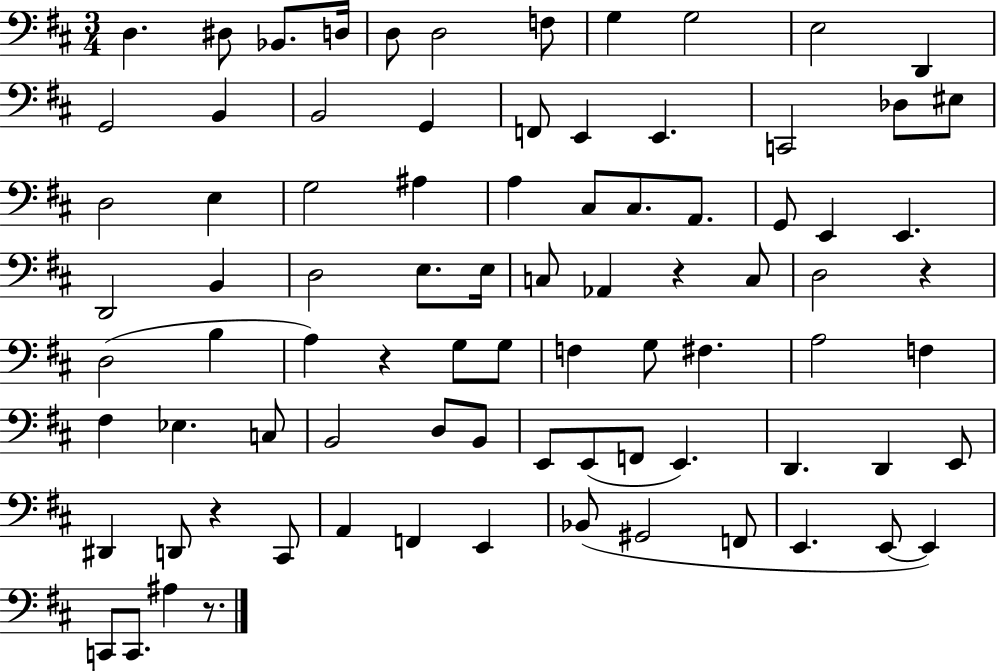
X:1
T:
M:3/4
L:1/8
K:D clef=bass
D,3 ^D, _B,,3/2 =D,/2 | D, D,4 =F, | G,2 G,4 | E,4 D,,2 |
G,,4 B,,2 | B,,4 G,,2 | =F,, E,,2 E,,3 | =C,,4 _D, ^E, |
D,4 E,2 | G,4 ^A,2 | A,2 C, C,3/2 A,,3/2 | G,, E,,2 E,,3 |
D,,4 B,,2 | D,4 E,3/2 E,/2 | =C, _A,,2 z2 =C, | D,4 z2 |
(D,4 B,2 | A,2) z2 G, G, | =F,2 G, ^F,3 | A,4 =F,2 |
F,2 _E,3 =C, | B,,4 D, B,, | E,, (E,, =F,, E,,3) | D,,3 D,,2 E,, |
^D,,2 =D,, z2 C,, | A,,2 =F,,2 E,,2 | (_B,, ^G,,4 =F,, | E,,3 E,,- E,,2) |
=C,, =C,,3/2 ^A,2 z3/2 |]